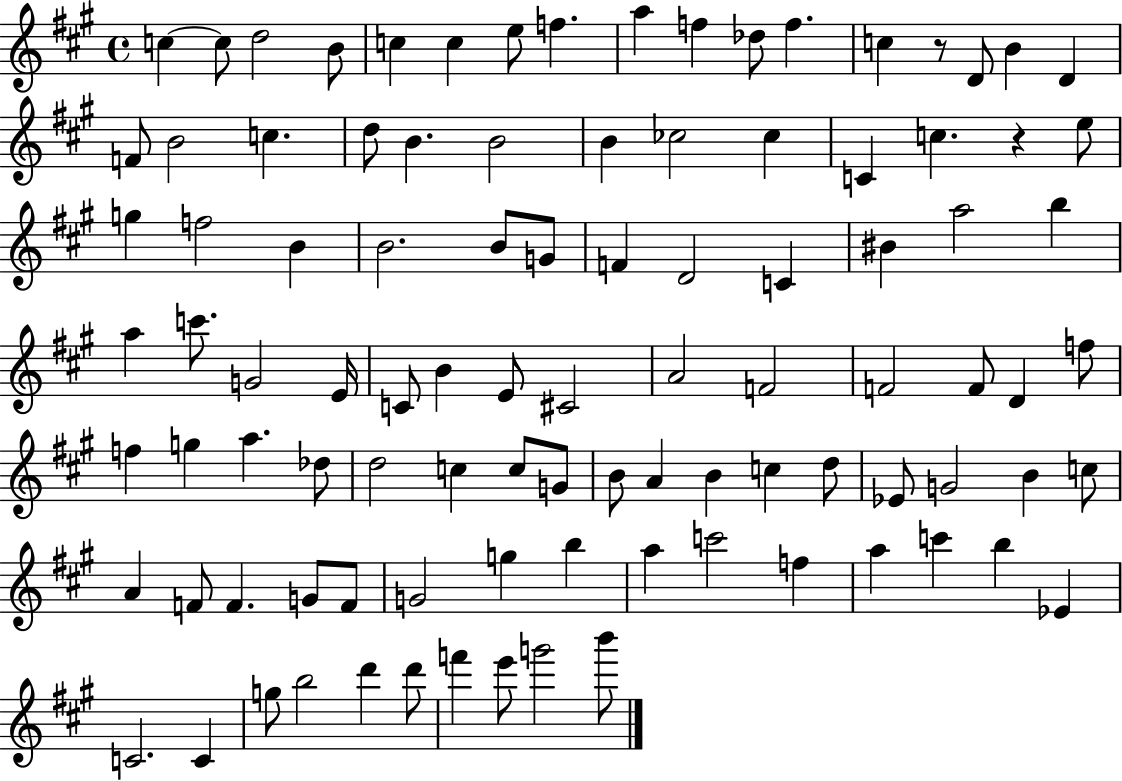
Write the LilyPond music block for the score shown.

{
  \clef treble
  \time 4/4
  \defaultTimeSignature
  \key a \major
  c''4~ c''8 d''2 b'8 | c''4 c''4 e''8 f''4. | a''4 f''4 des''8 f''4. | c''4 r8 d'8 b'4 d'4 | \break f'8 b'2 c''4. | d''8 b'4. b'2 | b'4 ces''2 ces''4 | c'4 c''4. r4 e''8 | \break g''4 f''2 b'4 | b'2. b'8 g'8 | f'4 d'2 c'4 | bis'4 a''2 b''4 | \break a''4 c'''8. g'2 e'16 | c'8 b'4 e'8 cis'2 | a'2 f'2 | f'2 f'8 d'4 f''8 | \break f''4 g''4 a''4. des''8 | d''2 c''4 c''8 g'8 | b'8 a'4 b'4 c''4 d''8 | ees'8 g'2 b'4 c''8 | \break a'4 f'8 f'4. g'8 f'8 | g'2 g''4 b''4 | a''4 c'''2 f''4 | a''4 c'''4 b''4 ees'4 | \break c'2. c'4 | g''8 b''2 d'''4 d'''8 | f'''4 e'''8 g'''2 b'''8 | \bar "|."
}